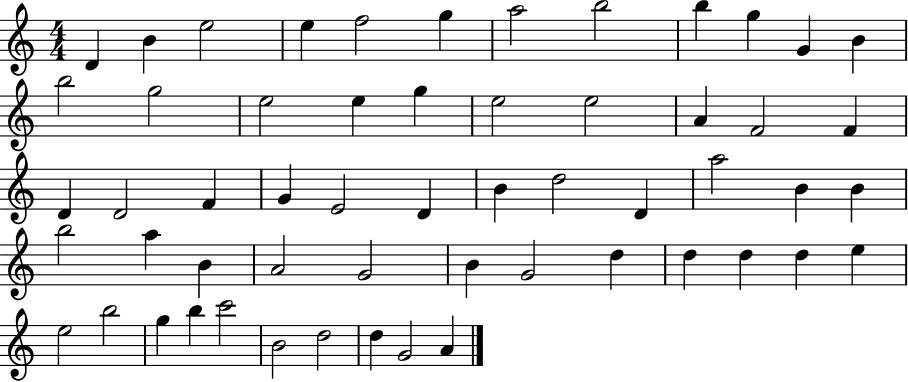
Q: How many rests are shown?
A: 0